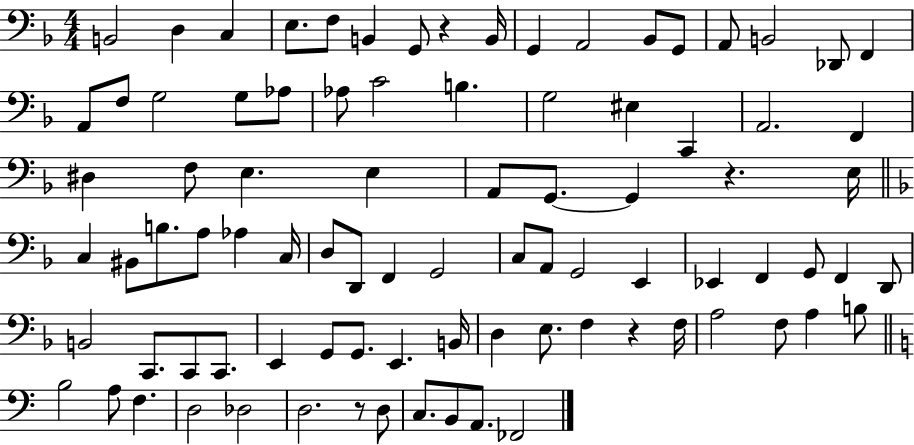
B2/h D3/q C3/q E3/e. F3/e B2/q G2/e R/q B2/s G2/q A2/h Bb2/e G2/e A2/e B2/h Db2/e F2/q A2/e F3/e G3/h G3/e Ab3/e Ab3/e C4/h B3/q. G3/h E#3/q C2/q A2/h. F2/q D#3/q F3/e E3/q. E3/q A2/e G2/e. G2/q R/q. E3/s C3/q B#2/e B3/e. A3/e Ab3/q C3/s D3/e D2/e F2/q G2/h C3/e A2/e G2/h E2/q Eb2/q F2/q G2/e F2/q D2/e B2/h C2/e. C2/e C2/e. E2/q G2/e G2/e. E2/q. B2/s D3/q E3/e. F3/q R/q F3/s A3/h F3/e A3/q B3/e B3/h A3/e F3/q. D3/h Db3/h D3/h. R/e D3/e C3/e. B2/e A2/e. Fb2/h